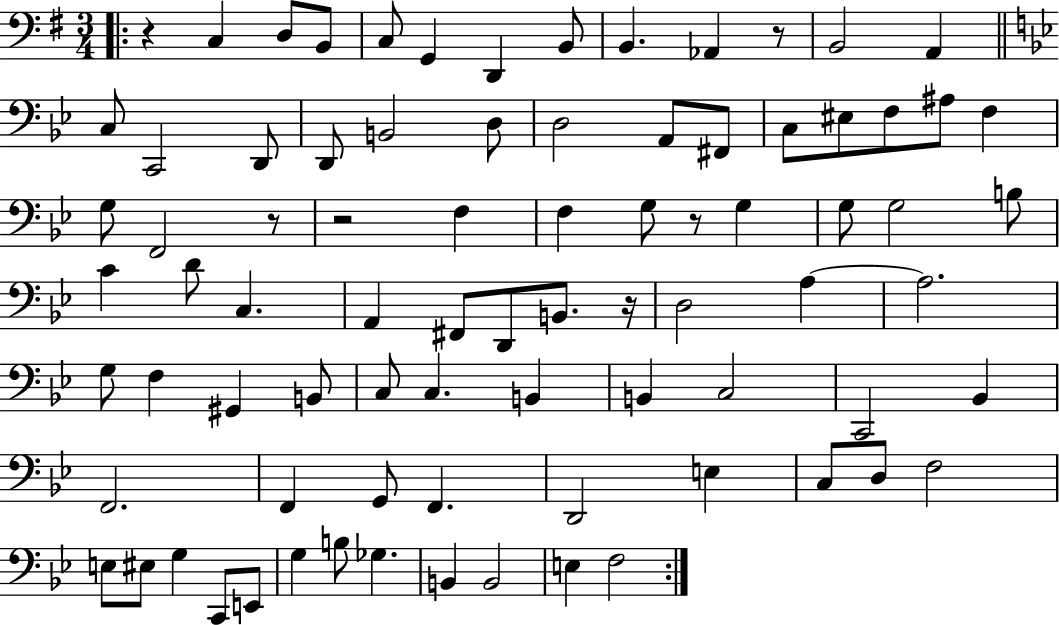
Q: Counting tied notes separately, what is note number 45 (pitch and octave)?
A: G3